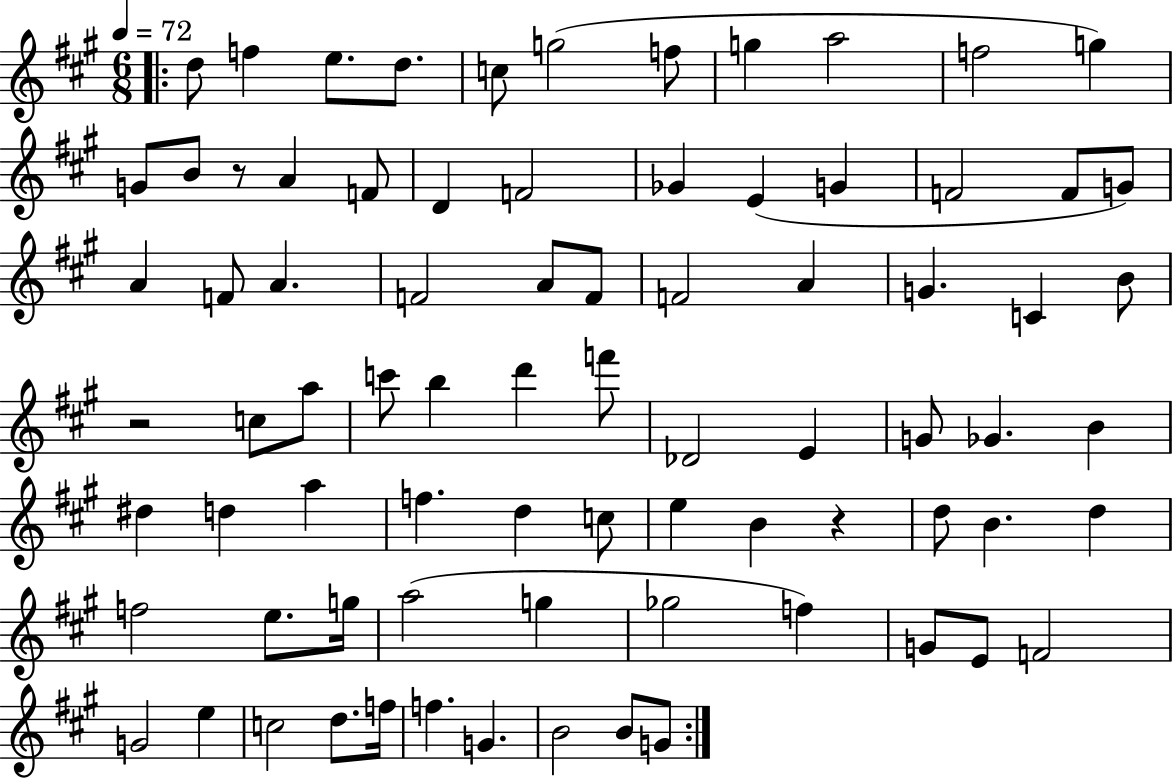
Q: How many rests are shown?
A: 3